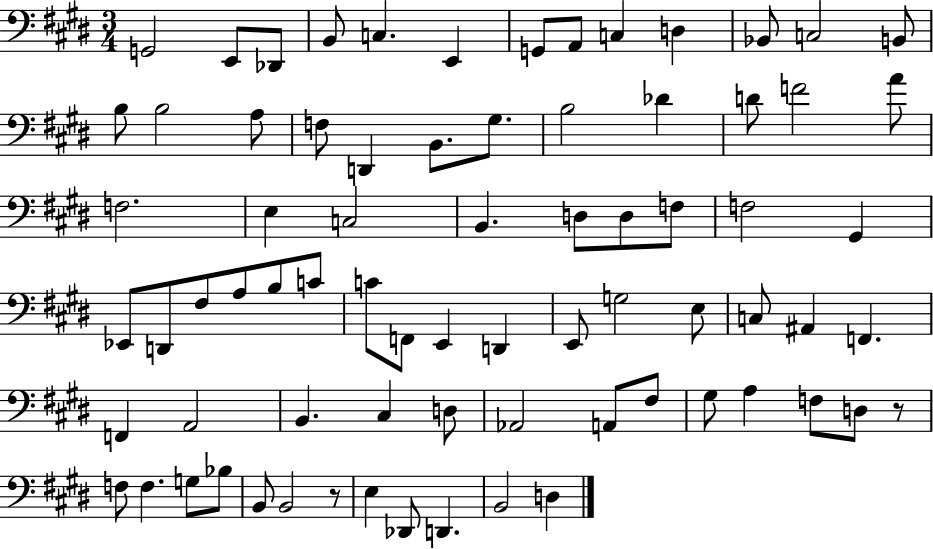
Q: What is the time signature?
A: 3/4